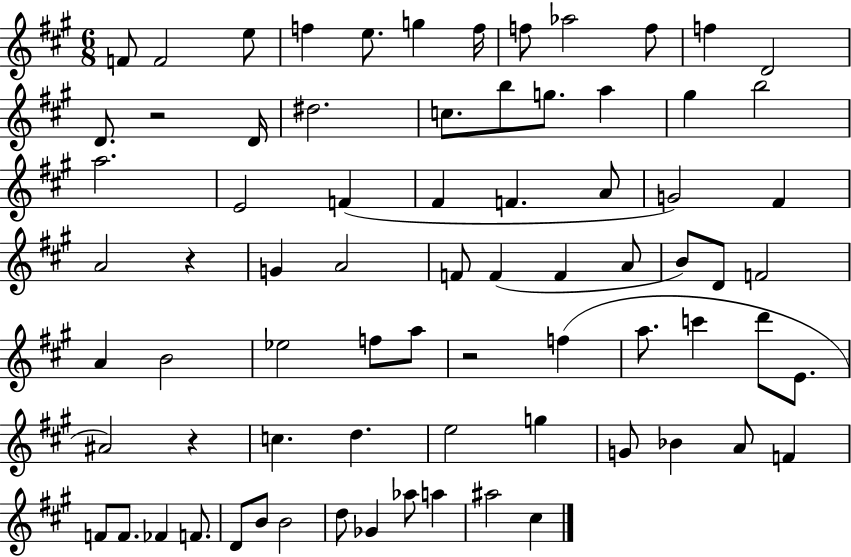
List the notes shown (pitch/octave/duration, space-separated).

F4/e F4/h E5/e F5/q E5/e. G5/q F5/s F5/e Ab5/h F5/e F5/q D4/h D4/e. R/h D4/s D#5/h. C5/e. B5/e G5/e. A5/q G#5/q B5/h A5/h. E4/h F4/q F#4/q F4/q. A4/e G4/h F#4/q A4/h R/q G4/q A4/h F4/e F4/q F4/q A4/e B4/e D4/e F4/h A4/q B4/h Eb5/h F5/e A5/e R/h F5/q A5/e. C6/q D6/e E4/e. A#4/h R/q C5/q. D5/q. E5/h G5/q G4/e Bb4/q A4/e F4/q F4/e F4/e. Fb4/q F4/e. D4/e B4/e B4/h D5/e Gb4/q Ab5/e A5/q A#5/h C#5/q